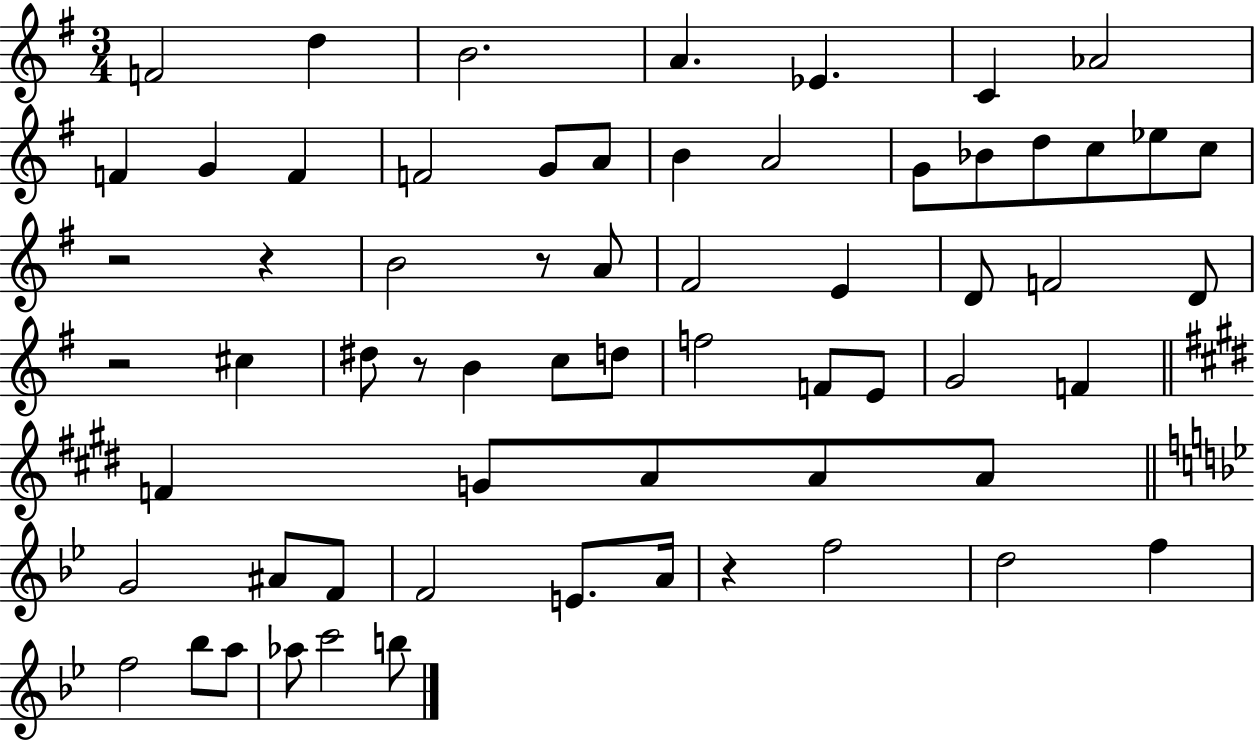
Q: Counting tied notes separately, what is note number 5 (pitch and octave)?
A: Eb4